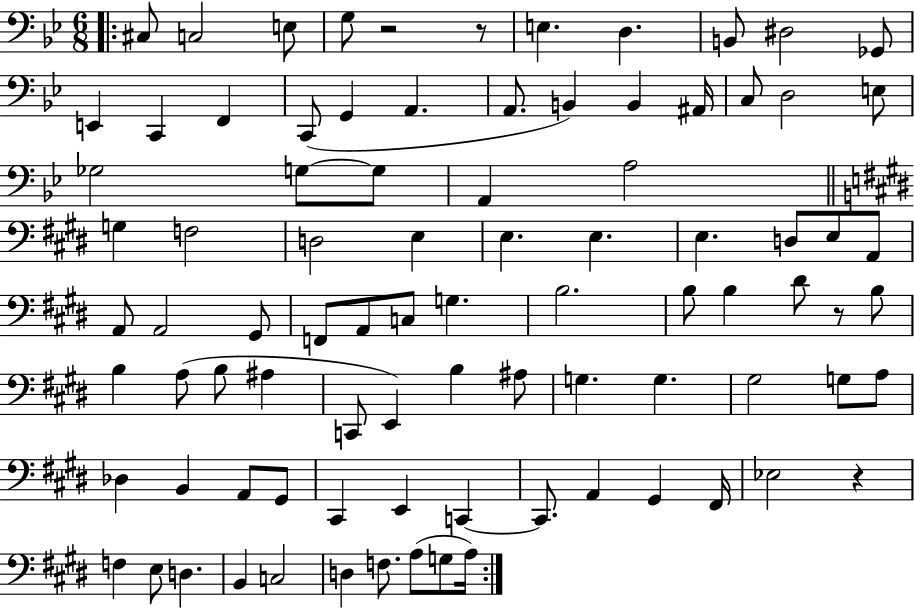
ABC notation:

X:1
T:
M:6/8
L:1/8
K:Bb clef=bass
|: ^C, =C,4 =E, | G, z4 z | =E,3 D,3 | =B,, ^D,4 _G,, |
=E,,2 C,,2 F,,2 | (C,, G,,2 A,,3 | A,,3/2 =B,,2) =B,,2 ^A,,/2 | C, D,4 =E, |
_G,4 =G,- =G, | A,,2 A,4 ||
K:E clef=bass
=G,2 =F,4 | =D,4 E,2 | E,3 E,3 | E,3 =D, E, A,, |
A,, A,,4 G,, | =F,, A,, =C, =G,3 | B,6 | B, B,2 D z B, |
B,2 (A, B, ^A,2 | =C,, E,,2) B,2 ^A, | =G,3 =G,3 | G,4 =G, A, |
_D,2 B,,2 A,, G,, | C,,2 E,,2 =C,,2- | =C,,3/2 A,,2 G,,2 F,,/2 | _E,4 z2 |
=F,2 E, =D,3 | B,,2 =C,4 | =D,2 =F,3/2 (A, =G, A,/2) :|